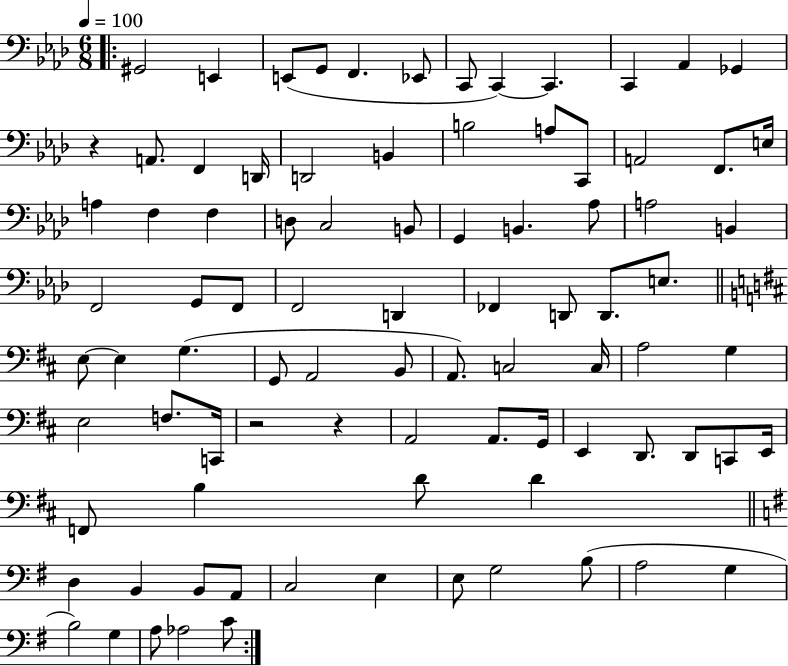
X:1
T:
M:6/8
L:1/8
Q:1/4=100
K:Ab clef=bass
|: ^G,,4 =E,,2 | (=E,, G,, F,,3 _E,, | C,, C,,2-) C,,3 | C,,2 A,,2 _G,,2 |
z2 =A,,3/2 F,,2 =D,,/2 | =D,,4 =B,,2 | =B,4 =A, C,, | =A,,4 F,,3/2 =E,/2 |
=A,2 F,2 F,2 | =D, C,4 =B,, | G,,2 =B,,3 A, | =A,4 =B,,2 |
F,,4 G,, F,, | F,,4 =D,,2 | _F,,2 =D,, =D,,3/2 =E,3/2 ||
K:D clef=bass
E,- E,2 (G,3 | G,, A,,4 B,, | A,,3/2) =C,4 =C,/2 | A,4 G,2 |
E,4 =F,3/2 =C,,/2 | z4 z2 | A,,4 A,,3/2 G,,/2 | E,,2 D,,3/2 D,, =C,, E,,/2 |
=F,, B,2 D D2 ||
K:Em clef=bass
D,2 B,,2 B,, A,, | C,4 E,2 | E, G,4 (B, | A,4 G,2 |
B,4) G,2 | A, _A,4 C :|